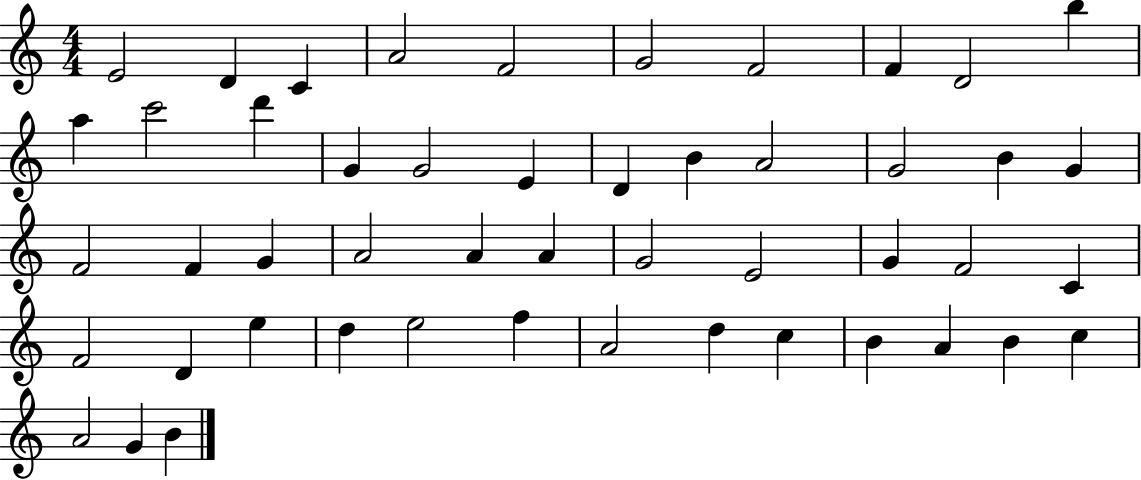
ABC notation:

X:1
T:
M:4/4
L:1/8
K:C
E4 D2 C2 | A4 F4 | G4 F4 | F2 D4 b2 |
a2 c'4 d'2 | G2 G4 E2 | D2 B2 A4 | G4 B2 G2 |
F4 F2 G2 | A4 A2 A2 | G4 E4 | G2 F4 C2 |
F4 D2 e2 | d2 e4 f2 | A4 d2 c2 | B2 A2 B2 c2 |
A4 G2 B2 |]